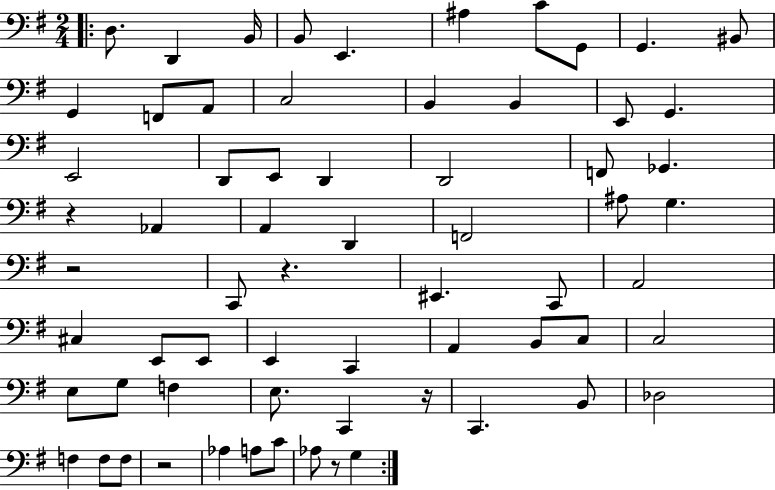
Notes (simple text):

D3/e. D2/q B2/s B2/e E2/q. A#3/q C4/e G2/e G2/q. B#2/e G2/q F2/e A2/e C3/h B2/q B2/q E2/e G2/q. E2/h D2/e E2/e D2/q D2/h F2/e Gb2/q. R/q Ab2/q A2/q D2/q F2/h A#3/e G3/q. R/h C2/e R/q. E#2/q. C2/e A2/h C#3/q E2/e E2/e E2/q C2/q A2/q B2/e C3/e C3/h E3/e G3/e F3/q E3/e. C2/q R/s C2/q. B2/e Db3/h F3/q F3/e F3/e R/h Ab3/q A3/e C4/e Ab3/e R/e G3/q